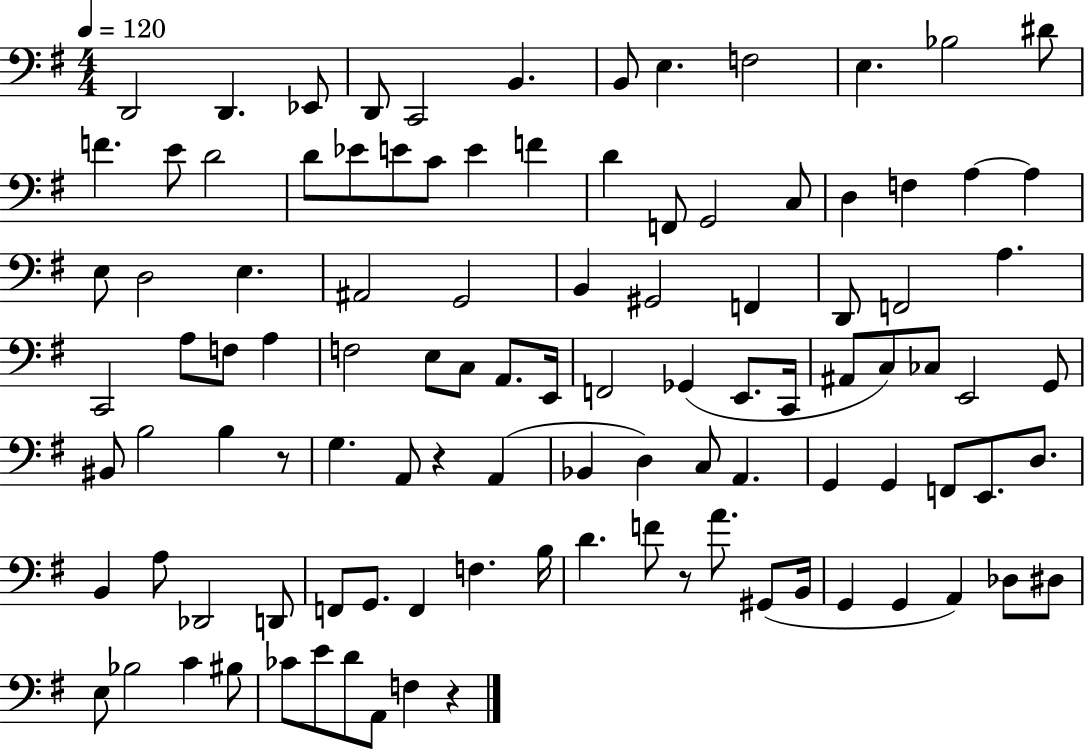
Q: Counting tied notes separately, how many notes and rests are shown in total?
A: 105